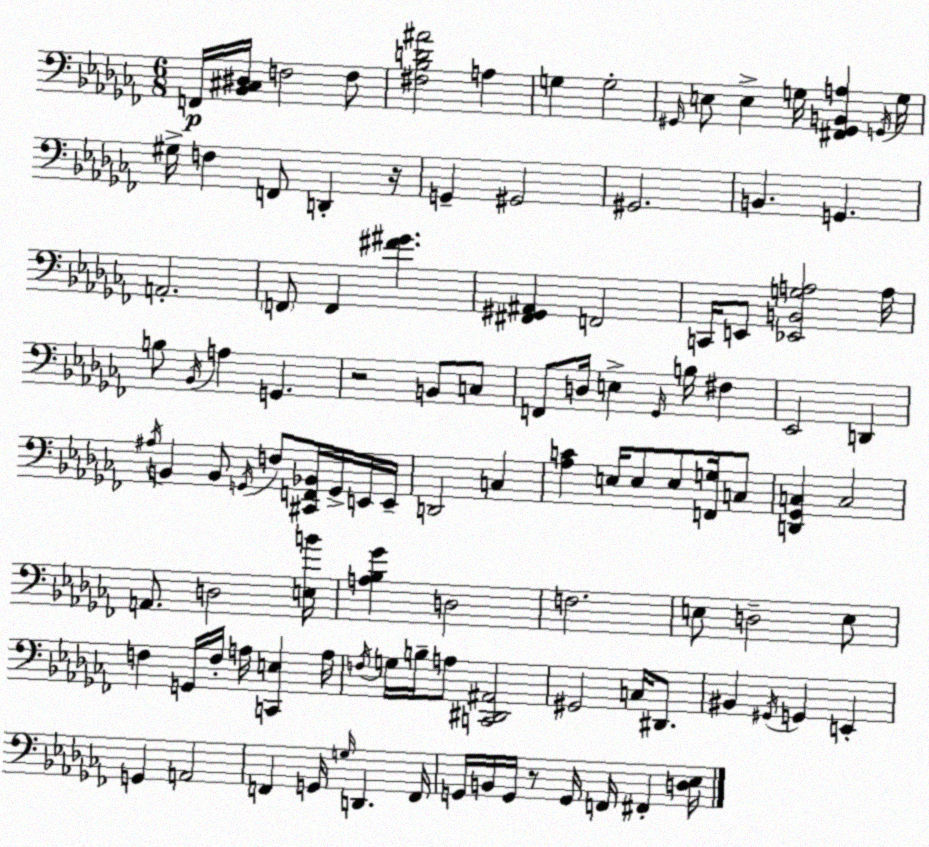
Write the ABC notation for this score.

X:1
T:
M:6/8
L:1/8
K:Abm clef=bass
!p!=F,,/2 [B,,^C,^D,]/2 =F,4 =F, | [^F,B,=D^A]4 =A,2 | =G,2 .=G,4 | {^G,,/2} =E, !accent!=E,2 =G,/2 [^F,,^G,,=B,,=A,]2 {/=G,,/2} =G,/2 |
!accent!^G,/2 =F,2 =F,, .=D,,2 z/2 | !tenuto!=G,,2 ^G,,4 | ^G,,6 | =B,,3 =G,,3 |
.=A,,6 | =F,, =F,,2 [^F^G]3 | [^F,,^G,,^A,,]2 =F,,4 | =C,,/2 =E,, [_E,,=B,,=G,=A,]4 =A,/2 |
=B, {/_B,,/2} =A,2 =G,,3 | z4 =B,, =C, | =F,, =D,/2 !accent!=E,2 {G,,/2} =B,/2 ^F,2 | E,,4 =D,,2 |
{/^A,/2} =B,,2 =B,, {/=G,,/2} =F, [^C,,=F,,_B,,]/2 !accent!=G,,/2 =E,,/2 !tenuto!=E,,/2 | =D,,4 =C,2 | [A,=C]2 =E,/2 =E, =E, [=F,,=G,]/2 =C, | [=D,,G,,=C,]2 =C,4 |
=A,,3/2 =D,4 [=E,=B]/2 | [=A,B,G]2 =D,4 | =F,6 | =E, !tenuto!=D,4 =E, |
=F,2 =G,,/2 .=F,/2 =A,/2 [=C,,=E,]2 =A,/2 | {/=F,/2} =G,/2 !tenuto!=B,/2 =A, [=C,,^D,,^A,,]4 | ^G,,4 =C,/2 ^D,,3/2 | ^B,,2 {/^G,,/2} =G,,2 .=E,,2 |
=G,,2 =A,,4 | =F,,2 =G,,/2 {=G,/2} =D,,3 =F,,/2 | =G,,/2 =B,,/2 =G,,/2 z =G,,/2 =F,,/2 .^F,,2 [=D,E,]/2 |]